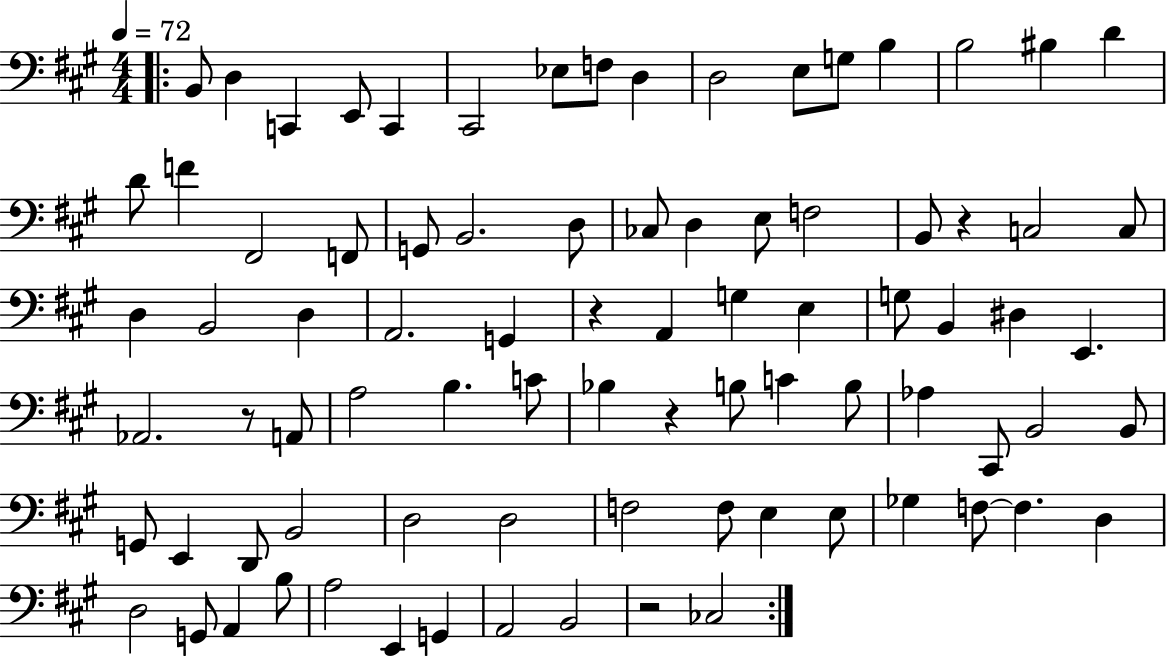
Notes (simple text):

B2/e D3/q C2/q E2/e C2/q C#2/h Eb3/e F3/e D3/q D3/h E3/e G3/e B3/q B3/h B#3/q D4/q D4/e F4/q F#2/h F2/e G2/e B2/h. D3/e Cb3/e D3/q E3/e F3/h B2/e R/q C3/h C3/e D3/q B2/h D3/q A2/h. G2/q R/q A2/q G3/q E3/q G3/e B2/q D#3/q E2/q. Ab2/h. R/e A2/e A3/h B3/q. C4/e Bb3/q R/q B3/e C4/q B3/e Ab3/q C#2/e B2/h B2/e G2/e E2/q D2/e B2/h D3/h D3/h F3/h F3/e E3/q E3/e Gb3/q F3/e F3/q. D3/q D3/h G2/e A2/q B3/e A3/h E2/q G2/q A2/h B2/h R/h Cb3/h